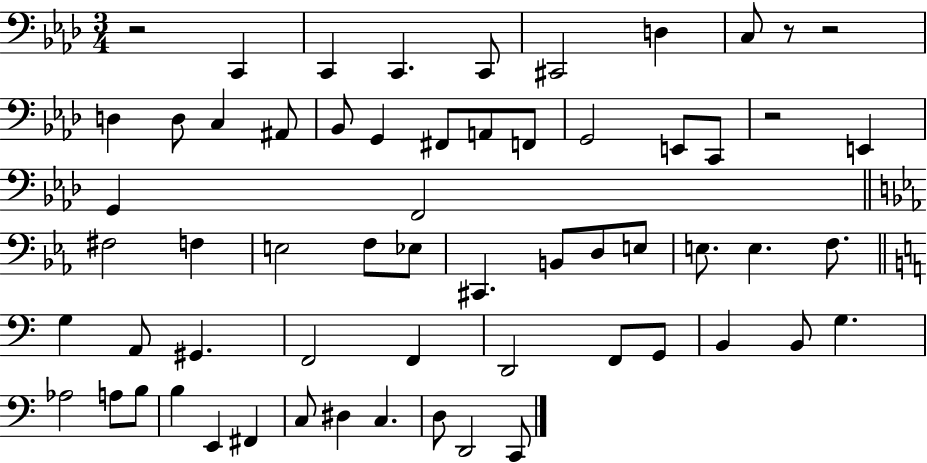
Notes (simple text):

R/h C2/q C2/q C2/q. C2/e C#2/h D3/q C3/e R/e R/h D3/q D3/e C3/q A#2/e Bb2/e G2/q F#2/e A2/e F2/e G2/h E2/e C2/e R/h E2/q G2/q F2/h F#3/h F3/q E3/h F3/e Eb3/e C#2/q. B2/e D3/e E3/e E3/e. E3/q. F3/e. G3/q A2/e G#2/q. F2/h F2/q D2/h F2/e G2/e B2/q B2/e G3/q. Ab3/h A3/e B3/e B3/q E2/q F#2/q C3/e D#3/q C3/q. D3/e D2/h C2/e